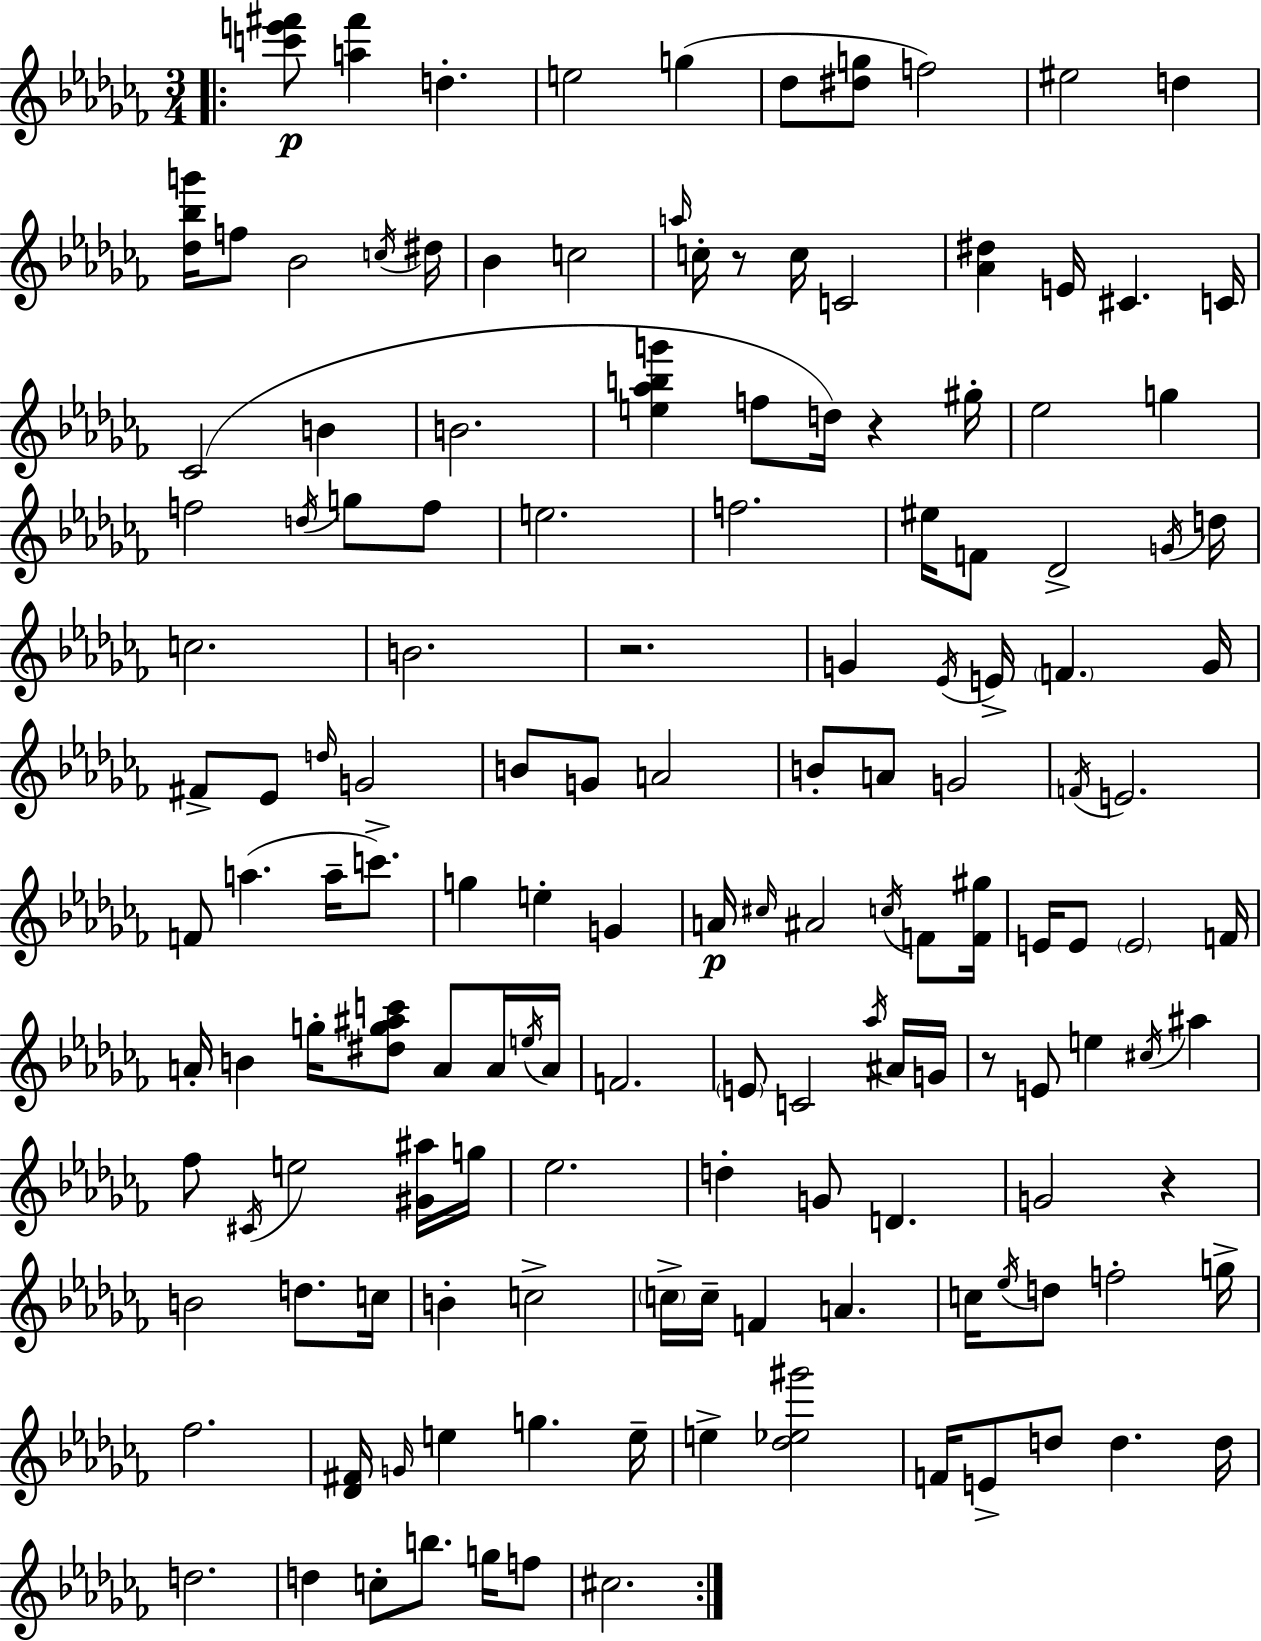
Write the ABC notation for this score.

X:1
T:
M:3/4
L:1/8
K:Abm
|: !p![=c'=e'^f'] [=a^f']2 .=d3 | =e4 (=g2 | d [^d=g] =f4) | ^e4 =d2 |
[db=g']/2 =f B4 {/=c/2} ^d/2 | B2 =c4 | {=a/2} .=c/2 z =c/2 =C4 | [A^d]2 =E/2 ^C3 =C/2 |
(C4 =B2 | =B6 | [=ea=b=g']2 =f =d/2) z2 .^g/2 | e4 =g2 |
=f4 {/=d/2} =g =f | =e6 | =f6 | ^e/2 =F !accent!D4 {/=G/2} =d/2 |
=c6 | =B6 | z6 | =G2 {/E/2} !accent!=E/2 =F3 =G/2 |
!accent!^F E {=d/2} =G4 | =B =G =A4 | .=B =A =G4 | {/=F/2} =E6 |
=F (=a3 !tenuto!=a/2 !accent!=c'3/2) | =g2 .=e2 =G2 | !p!=A/2 {^c/2} ^A4 {/=c/2} =F [=F^g]/2 | =E/2 =E =E4 =F/2 |
.=A/2 =B2 .=g/2 [^d=g^a=c'] =A =A/2 {/=e/2} =A/2 | =F6 | =E =C4 {/a/2} ^A/2 =G/2 | z =E =e2 {/^c/2} ^a2 |
f {/^C/2} =e4 [^G^a]/2 =g/2 | e6 | .=d2 =G =D3 | =G4 z2 |
=B4 =d3/2 =c/2 | .=B2 !accent!=c4 | !accent!=c/2 !tenuto!=c/2 =F2 =A3 | =c/2 {/e/2} =d .=f4 !accent!=g/2 |
f6 | [D^F]/2 {=G/2} =e2 =g3 !tenuto!=e/2 | !accent!=e2 [d_e^g']4 | =F/2 !accent!=E =d =d3 =d/2 |
=d6 | =d2 .=c =b3/2 =g/2 =f | ^c6 :|